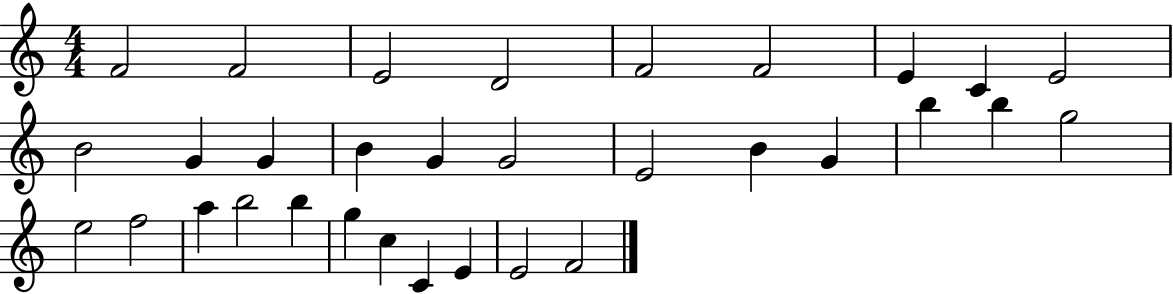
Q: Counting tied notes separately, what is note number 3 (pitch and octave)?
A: E4